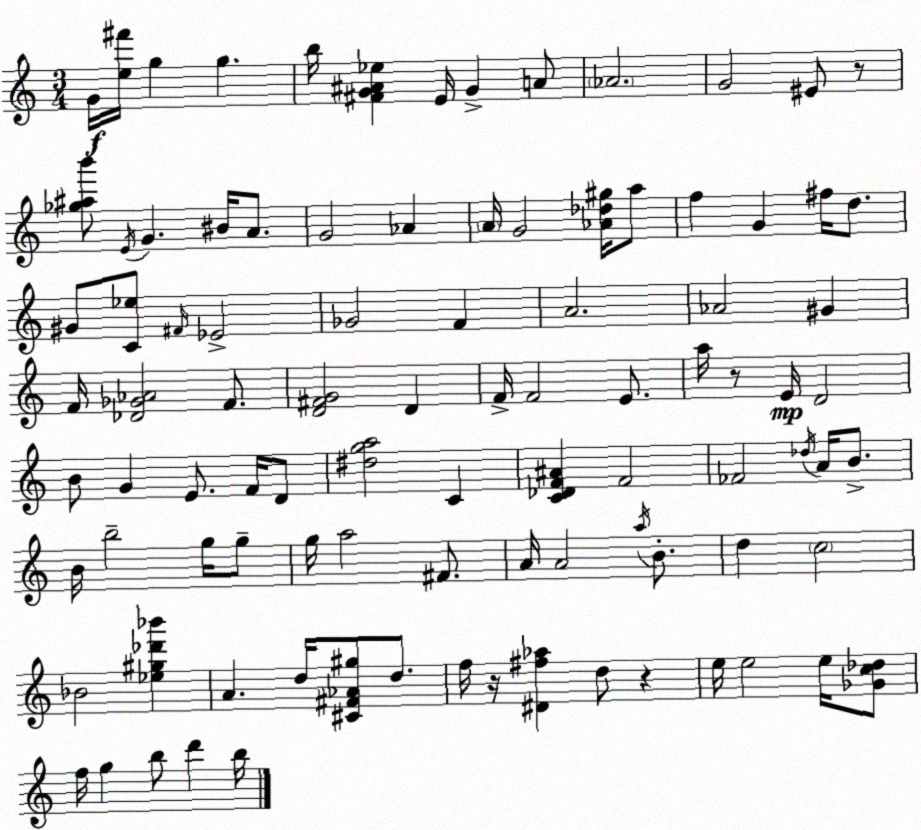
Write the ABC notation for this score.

X:1
T:
M:3/4
L:1/8
K:Am
!f!G/2 [e^f']/2 g2 g3 | b/2 [^FG^A_e]2 =E/2 !accent!G2 =A | _A6 | G4 ^E z |
[_g^ab'] {/E/2} =G3 ^B/2 =A3/2 | G4 _A2 | A/2 G4 [_A_d^g]/2 =a | f2 G2 ^f/2 d3/2 |
^G [C_e] {^F/2} !accent!_E4 | _G4 F2 | A6 | _A4 ^G2 |
F/2 [_D_G_A]4 F3/2 | [D^FG]4 D2 | !accent!F/2 F4 E3/2 | a/2 z !mp!E/2 D4 |
B G2 E3/2 F/2 D | [^dga]4 C2 | [C_DF^A]2 F4 | _F4 {/_d/2} A/2 !accent!B3/2 |
B/2 !tenuto!b4 g/2 !tenuto!g | g/2 a4 ^F3/2 | A/2 A4 {/a/2} .B3/2 | d2 c4 |
_B4 [_e^g_d'_b']2 | A3 d/2 [^C^F_A^g] d3/2 | f/2 z/2 [^D^f_a]2 =d z2 | e/2 e4 e/2 [_Gc_d] |
f/2 g2 b d'2 b/2 |]